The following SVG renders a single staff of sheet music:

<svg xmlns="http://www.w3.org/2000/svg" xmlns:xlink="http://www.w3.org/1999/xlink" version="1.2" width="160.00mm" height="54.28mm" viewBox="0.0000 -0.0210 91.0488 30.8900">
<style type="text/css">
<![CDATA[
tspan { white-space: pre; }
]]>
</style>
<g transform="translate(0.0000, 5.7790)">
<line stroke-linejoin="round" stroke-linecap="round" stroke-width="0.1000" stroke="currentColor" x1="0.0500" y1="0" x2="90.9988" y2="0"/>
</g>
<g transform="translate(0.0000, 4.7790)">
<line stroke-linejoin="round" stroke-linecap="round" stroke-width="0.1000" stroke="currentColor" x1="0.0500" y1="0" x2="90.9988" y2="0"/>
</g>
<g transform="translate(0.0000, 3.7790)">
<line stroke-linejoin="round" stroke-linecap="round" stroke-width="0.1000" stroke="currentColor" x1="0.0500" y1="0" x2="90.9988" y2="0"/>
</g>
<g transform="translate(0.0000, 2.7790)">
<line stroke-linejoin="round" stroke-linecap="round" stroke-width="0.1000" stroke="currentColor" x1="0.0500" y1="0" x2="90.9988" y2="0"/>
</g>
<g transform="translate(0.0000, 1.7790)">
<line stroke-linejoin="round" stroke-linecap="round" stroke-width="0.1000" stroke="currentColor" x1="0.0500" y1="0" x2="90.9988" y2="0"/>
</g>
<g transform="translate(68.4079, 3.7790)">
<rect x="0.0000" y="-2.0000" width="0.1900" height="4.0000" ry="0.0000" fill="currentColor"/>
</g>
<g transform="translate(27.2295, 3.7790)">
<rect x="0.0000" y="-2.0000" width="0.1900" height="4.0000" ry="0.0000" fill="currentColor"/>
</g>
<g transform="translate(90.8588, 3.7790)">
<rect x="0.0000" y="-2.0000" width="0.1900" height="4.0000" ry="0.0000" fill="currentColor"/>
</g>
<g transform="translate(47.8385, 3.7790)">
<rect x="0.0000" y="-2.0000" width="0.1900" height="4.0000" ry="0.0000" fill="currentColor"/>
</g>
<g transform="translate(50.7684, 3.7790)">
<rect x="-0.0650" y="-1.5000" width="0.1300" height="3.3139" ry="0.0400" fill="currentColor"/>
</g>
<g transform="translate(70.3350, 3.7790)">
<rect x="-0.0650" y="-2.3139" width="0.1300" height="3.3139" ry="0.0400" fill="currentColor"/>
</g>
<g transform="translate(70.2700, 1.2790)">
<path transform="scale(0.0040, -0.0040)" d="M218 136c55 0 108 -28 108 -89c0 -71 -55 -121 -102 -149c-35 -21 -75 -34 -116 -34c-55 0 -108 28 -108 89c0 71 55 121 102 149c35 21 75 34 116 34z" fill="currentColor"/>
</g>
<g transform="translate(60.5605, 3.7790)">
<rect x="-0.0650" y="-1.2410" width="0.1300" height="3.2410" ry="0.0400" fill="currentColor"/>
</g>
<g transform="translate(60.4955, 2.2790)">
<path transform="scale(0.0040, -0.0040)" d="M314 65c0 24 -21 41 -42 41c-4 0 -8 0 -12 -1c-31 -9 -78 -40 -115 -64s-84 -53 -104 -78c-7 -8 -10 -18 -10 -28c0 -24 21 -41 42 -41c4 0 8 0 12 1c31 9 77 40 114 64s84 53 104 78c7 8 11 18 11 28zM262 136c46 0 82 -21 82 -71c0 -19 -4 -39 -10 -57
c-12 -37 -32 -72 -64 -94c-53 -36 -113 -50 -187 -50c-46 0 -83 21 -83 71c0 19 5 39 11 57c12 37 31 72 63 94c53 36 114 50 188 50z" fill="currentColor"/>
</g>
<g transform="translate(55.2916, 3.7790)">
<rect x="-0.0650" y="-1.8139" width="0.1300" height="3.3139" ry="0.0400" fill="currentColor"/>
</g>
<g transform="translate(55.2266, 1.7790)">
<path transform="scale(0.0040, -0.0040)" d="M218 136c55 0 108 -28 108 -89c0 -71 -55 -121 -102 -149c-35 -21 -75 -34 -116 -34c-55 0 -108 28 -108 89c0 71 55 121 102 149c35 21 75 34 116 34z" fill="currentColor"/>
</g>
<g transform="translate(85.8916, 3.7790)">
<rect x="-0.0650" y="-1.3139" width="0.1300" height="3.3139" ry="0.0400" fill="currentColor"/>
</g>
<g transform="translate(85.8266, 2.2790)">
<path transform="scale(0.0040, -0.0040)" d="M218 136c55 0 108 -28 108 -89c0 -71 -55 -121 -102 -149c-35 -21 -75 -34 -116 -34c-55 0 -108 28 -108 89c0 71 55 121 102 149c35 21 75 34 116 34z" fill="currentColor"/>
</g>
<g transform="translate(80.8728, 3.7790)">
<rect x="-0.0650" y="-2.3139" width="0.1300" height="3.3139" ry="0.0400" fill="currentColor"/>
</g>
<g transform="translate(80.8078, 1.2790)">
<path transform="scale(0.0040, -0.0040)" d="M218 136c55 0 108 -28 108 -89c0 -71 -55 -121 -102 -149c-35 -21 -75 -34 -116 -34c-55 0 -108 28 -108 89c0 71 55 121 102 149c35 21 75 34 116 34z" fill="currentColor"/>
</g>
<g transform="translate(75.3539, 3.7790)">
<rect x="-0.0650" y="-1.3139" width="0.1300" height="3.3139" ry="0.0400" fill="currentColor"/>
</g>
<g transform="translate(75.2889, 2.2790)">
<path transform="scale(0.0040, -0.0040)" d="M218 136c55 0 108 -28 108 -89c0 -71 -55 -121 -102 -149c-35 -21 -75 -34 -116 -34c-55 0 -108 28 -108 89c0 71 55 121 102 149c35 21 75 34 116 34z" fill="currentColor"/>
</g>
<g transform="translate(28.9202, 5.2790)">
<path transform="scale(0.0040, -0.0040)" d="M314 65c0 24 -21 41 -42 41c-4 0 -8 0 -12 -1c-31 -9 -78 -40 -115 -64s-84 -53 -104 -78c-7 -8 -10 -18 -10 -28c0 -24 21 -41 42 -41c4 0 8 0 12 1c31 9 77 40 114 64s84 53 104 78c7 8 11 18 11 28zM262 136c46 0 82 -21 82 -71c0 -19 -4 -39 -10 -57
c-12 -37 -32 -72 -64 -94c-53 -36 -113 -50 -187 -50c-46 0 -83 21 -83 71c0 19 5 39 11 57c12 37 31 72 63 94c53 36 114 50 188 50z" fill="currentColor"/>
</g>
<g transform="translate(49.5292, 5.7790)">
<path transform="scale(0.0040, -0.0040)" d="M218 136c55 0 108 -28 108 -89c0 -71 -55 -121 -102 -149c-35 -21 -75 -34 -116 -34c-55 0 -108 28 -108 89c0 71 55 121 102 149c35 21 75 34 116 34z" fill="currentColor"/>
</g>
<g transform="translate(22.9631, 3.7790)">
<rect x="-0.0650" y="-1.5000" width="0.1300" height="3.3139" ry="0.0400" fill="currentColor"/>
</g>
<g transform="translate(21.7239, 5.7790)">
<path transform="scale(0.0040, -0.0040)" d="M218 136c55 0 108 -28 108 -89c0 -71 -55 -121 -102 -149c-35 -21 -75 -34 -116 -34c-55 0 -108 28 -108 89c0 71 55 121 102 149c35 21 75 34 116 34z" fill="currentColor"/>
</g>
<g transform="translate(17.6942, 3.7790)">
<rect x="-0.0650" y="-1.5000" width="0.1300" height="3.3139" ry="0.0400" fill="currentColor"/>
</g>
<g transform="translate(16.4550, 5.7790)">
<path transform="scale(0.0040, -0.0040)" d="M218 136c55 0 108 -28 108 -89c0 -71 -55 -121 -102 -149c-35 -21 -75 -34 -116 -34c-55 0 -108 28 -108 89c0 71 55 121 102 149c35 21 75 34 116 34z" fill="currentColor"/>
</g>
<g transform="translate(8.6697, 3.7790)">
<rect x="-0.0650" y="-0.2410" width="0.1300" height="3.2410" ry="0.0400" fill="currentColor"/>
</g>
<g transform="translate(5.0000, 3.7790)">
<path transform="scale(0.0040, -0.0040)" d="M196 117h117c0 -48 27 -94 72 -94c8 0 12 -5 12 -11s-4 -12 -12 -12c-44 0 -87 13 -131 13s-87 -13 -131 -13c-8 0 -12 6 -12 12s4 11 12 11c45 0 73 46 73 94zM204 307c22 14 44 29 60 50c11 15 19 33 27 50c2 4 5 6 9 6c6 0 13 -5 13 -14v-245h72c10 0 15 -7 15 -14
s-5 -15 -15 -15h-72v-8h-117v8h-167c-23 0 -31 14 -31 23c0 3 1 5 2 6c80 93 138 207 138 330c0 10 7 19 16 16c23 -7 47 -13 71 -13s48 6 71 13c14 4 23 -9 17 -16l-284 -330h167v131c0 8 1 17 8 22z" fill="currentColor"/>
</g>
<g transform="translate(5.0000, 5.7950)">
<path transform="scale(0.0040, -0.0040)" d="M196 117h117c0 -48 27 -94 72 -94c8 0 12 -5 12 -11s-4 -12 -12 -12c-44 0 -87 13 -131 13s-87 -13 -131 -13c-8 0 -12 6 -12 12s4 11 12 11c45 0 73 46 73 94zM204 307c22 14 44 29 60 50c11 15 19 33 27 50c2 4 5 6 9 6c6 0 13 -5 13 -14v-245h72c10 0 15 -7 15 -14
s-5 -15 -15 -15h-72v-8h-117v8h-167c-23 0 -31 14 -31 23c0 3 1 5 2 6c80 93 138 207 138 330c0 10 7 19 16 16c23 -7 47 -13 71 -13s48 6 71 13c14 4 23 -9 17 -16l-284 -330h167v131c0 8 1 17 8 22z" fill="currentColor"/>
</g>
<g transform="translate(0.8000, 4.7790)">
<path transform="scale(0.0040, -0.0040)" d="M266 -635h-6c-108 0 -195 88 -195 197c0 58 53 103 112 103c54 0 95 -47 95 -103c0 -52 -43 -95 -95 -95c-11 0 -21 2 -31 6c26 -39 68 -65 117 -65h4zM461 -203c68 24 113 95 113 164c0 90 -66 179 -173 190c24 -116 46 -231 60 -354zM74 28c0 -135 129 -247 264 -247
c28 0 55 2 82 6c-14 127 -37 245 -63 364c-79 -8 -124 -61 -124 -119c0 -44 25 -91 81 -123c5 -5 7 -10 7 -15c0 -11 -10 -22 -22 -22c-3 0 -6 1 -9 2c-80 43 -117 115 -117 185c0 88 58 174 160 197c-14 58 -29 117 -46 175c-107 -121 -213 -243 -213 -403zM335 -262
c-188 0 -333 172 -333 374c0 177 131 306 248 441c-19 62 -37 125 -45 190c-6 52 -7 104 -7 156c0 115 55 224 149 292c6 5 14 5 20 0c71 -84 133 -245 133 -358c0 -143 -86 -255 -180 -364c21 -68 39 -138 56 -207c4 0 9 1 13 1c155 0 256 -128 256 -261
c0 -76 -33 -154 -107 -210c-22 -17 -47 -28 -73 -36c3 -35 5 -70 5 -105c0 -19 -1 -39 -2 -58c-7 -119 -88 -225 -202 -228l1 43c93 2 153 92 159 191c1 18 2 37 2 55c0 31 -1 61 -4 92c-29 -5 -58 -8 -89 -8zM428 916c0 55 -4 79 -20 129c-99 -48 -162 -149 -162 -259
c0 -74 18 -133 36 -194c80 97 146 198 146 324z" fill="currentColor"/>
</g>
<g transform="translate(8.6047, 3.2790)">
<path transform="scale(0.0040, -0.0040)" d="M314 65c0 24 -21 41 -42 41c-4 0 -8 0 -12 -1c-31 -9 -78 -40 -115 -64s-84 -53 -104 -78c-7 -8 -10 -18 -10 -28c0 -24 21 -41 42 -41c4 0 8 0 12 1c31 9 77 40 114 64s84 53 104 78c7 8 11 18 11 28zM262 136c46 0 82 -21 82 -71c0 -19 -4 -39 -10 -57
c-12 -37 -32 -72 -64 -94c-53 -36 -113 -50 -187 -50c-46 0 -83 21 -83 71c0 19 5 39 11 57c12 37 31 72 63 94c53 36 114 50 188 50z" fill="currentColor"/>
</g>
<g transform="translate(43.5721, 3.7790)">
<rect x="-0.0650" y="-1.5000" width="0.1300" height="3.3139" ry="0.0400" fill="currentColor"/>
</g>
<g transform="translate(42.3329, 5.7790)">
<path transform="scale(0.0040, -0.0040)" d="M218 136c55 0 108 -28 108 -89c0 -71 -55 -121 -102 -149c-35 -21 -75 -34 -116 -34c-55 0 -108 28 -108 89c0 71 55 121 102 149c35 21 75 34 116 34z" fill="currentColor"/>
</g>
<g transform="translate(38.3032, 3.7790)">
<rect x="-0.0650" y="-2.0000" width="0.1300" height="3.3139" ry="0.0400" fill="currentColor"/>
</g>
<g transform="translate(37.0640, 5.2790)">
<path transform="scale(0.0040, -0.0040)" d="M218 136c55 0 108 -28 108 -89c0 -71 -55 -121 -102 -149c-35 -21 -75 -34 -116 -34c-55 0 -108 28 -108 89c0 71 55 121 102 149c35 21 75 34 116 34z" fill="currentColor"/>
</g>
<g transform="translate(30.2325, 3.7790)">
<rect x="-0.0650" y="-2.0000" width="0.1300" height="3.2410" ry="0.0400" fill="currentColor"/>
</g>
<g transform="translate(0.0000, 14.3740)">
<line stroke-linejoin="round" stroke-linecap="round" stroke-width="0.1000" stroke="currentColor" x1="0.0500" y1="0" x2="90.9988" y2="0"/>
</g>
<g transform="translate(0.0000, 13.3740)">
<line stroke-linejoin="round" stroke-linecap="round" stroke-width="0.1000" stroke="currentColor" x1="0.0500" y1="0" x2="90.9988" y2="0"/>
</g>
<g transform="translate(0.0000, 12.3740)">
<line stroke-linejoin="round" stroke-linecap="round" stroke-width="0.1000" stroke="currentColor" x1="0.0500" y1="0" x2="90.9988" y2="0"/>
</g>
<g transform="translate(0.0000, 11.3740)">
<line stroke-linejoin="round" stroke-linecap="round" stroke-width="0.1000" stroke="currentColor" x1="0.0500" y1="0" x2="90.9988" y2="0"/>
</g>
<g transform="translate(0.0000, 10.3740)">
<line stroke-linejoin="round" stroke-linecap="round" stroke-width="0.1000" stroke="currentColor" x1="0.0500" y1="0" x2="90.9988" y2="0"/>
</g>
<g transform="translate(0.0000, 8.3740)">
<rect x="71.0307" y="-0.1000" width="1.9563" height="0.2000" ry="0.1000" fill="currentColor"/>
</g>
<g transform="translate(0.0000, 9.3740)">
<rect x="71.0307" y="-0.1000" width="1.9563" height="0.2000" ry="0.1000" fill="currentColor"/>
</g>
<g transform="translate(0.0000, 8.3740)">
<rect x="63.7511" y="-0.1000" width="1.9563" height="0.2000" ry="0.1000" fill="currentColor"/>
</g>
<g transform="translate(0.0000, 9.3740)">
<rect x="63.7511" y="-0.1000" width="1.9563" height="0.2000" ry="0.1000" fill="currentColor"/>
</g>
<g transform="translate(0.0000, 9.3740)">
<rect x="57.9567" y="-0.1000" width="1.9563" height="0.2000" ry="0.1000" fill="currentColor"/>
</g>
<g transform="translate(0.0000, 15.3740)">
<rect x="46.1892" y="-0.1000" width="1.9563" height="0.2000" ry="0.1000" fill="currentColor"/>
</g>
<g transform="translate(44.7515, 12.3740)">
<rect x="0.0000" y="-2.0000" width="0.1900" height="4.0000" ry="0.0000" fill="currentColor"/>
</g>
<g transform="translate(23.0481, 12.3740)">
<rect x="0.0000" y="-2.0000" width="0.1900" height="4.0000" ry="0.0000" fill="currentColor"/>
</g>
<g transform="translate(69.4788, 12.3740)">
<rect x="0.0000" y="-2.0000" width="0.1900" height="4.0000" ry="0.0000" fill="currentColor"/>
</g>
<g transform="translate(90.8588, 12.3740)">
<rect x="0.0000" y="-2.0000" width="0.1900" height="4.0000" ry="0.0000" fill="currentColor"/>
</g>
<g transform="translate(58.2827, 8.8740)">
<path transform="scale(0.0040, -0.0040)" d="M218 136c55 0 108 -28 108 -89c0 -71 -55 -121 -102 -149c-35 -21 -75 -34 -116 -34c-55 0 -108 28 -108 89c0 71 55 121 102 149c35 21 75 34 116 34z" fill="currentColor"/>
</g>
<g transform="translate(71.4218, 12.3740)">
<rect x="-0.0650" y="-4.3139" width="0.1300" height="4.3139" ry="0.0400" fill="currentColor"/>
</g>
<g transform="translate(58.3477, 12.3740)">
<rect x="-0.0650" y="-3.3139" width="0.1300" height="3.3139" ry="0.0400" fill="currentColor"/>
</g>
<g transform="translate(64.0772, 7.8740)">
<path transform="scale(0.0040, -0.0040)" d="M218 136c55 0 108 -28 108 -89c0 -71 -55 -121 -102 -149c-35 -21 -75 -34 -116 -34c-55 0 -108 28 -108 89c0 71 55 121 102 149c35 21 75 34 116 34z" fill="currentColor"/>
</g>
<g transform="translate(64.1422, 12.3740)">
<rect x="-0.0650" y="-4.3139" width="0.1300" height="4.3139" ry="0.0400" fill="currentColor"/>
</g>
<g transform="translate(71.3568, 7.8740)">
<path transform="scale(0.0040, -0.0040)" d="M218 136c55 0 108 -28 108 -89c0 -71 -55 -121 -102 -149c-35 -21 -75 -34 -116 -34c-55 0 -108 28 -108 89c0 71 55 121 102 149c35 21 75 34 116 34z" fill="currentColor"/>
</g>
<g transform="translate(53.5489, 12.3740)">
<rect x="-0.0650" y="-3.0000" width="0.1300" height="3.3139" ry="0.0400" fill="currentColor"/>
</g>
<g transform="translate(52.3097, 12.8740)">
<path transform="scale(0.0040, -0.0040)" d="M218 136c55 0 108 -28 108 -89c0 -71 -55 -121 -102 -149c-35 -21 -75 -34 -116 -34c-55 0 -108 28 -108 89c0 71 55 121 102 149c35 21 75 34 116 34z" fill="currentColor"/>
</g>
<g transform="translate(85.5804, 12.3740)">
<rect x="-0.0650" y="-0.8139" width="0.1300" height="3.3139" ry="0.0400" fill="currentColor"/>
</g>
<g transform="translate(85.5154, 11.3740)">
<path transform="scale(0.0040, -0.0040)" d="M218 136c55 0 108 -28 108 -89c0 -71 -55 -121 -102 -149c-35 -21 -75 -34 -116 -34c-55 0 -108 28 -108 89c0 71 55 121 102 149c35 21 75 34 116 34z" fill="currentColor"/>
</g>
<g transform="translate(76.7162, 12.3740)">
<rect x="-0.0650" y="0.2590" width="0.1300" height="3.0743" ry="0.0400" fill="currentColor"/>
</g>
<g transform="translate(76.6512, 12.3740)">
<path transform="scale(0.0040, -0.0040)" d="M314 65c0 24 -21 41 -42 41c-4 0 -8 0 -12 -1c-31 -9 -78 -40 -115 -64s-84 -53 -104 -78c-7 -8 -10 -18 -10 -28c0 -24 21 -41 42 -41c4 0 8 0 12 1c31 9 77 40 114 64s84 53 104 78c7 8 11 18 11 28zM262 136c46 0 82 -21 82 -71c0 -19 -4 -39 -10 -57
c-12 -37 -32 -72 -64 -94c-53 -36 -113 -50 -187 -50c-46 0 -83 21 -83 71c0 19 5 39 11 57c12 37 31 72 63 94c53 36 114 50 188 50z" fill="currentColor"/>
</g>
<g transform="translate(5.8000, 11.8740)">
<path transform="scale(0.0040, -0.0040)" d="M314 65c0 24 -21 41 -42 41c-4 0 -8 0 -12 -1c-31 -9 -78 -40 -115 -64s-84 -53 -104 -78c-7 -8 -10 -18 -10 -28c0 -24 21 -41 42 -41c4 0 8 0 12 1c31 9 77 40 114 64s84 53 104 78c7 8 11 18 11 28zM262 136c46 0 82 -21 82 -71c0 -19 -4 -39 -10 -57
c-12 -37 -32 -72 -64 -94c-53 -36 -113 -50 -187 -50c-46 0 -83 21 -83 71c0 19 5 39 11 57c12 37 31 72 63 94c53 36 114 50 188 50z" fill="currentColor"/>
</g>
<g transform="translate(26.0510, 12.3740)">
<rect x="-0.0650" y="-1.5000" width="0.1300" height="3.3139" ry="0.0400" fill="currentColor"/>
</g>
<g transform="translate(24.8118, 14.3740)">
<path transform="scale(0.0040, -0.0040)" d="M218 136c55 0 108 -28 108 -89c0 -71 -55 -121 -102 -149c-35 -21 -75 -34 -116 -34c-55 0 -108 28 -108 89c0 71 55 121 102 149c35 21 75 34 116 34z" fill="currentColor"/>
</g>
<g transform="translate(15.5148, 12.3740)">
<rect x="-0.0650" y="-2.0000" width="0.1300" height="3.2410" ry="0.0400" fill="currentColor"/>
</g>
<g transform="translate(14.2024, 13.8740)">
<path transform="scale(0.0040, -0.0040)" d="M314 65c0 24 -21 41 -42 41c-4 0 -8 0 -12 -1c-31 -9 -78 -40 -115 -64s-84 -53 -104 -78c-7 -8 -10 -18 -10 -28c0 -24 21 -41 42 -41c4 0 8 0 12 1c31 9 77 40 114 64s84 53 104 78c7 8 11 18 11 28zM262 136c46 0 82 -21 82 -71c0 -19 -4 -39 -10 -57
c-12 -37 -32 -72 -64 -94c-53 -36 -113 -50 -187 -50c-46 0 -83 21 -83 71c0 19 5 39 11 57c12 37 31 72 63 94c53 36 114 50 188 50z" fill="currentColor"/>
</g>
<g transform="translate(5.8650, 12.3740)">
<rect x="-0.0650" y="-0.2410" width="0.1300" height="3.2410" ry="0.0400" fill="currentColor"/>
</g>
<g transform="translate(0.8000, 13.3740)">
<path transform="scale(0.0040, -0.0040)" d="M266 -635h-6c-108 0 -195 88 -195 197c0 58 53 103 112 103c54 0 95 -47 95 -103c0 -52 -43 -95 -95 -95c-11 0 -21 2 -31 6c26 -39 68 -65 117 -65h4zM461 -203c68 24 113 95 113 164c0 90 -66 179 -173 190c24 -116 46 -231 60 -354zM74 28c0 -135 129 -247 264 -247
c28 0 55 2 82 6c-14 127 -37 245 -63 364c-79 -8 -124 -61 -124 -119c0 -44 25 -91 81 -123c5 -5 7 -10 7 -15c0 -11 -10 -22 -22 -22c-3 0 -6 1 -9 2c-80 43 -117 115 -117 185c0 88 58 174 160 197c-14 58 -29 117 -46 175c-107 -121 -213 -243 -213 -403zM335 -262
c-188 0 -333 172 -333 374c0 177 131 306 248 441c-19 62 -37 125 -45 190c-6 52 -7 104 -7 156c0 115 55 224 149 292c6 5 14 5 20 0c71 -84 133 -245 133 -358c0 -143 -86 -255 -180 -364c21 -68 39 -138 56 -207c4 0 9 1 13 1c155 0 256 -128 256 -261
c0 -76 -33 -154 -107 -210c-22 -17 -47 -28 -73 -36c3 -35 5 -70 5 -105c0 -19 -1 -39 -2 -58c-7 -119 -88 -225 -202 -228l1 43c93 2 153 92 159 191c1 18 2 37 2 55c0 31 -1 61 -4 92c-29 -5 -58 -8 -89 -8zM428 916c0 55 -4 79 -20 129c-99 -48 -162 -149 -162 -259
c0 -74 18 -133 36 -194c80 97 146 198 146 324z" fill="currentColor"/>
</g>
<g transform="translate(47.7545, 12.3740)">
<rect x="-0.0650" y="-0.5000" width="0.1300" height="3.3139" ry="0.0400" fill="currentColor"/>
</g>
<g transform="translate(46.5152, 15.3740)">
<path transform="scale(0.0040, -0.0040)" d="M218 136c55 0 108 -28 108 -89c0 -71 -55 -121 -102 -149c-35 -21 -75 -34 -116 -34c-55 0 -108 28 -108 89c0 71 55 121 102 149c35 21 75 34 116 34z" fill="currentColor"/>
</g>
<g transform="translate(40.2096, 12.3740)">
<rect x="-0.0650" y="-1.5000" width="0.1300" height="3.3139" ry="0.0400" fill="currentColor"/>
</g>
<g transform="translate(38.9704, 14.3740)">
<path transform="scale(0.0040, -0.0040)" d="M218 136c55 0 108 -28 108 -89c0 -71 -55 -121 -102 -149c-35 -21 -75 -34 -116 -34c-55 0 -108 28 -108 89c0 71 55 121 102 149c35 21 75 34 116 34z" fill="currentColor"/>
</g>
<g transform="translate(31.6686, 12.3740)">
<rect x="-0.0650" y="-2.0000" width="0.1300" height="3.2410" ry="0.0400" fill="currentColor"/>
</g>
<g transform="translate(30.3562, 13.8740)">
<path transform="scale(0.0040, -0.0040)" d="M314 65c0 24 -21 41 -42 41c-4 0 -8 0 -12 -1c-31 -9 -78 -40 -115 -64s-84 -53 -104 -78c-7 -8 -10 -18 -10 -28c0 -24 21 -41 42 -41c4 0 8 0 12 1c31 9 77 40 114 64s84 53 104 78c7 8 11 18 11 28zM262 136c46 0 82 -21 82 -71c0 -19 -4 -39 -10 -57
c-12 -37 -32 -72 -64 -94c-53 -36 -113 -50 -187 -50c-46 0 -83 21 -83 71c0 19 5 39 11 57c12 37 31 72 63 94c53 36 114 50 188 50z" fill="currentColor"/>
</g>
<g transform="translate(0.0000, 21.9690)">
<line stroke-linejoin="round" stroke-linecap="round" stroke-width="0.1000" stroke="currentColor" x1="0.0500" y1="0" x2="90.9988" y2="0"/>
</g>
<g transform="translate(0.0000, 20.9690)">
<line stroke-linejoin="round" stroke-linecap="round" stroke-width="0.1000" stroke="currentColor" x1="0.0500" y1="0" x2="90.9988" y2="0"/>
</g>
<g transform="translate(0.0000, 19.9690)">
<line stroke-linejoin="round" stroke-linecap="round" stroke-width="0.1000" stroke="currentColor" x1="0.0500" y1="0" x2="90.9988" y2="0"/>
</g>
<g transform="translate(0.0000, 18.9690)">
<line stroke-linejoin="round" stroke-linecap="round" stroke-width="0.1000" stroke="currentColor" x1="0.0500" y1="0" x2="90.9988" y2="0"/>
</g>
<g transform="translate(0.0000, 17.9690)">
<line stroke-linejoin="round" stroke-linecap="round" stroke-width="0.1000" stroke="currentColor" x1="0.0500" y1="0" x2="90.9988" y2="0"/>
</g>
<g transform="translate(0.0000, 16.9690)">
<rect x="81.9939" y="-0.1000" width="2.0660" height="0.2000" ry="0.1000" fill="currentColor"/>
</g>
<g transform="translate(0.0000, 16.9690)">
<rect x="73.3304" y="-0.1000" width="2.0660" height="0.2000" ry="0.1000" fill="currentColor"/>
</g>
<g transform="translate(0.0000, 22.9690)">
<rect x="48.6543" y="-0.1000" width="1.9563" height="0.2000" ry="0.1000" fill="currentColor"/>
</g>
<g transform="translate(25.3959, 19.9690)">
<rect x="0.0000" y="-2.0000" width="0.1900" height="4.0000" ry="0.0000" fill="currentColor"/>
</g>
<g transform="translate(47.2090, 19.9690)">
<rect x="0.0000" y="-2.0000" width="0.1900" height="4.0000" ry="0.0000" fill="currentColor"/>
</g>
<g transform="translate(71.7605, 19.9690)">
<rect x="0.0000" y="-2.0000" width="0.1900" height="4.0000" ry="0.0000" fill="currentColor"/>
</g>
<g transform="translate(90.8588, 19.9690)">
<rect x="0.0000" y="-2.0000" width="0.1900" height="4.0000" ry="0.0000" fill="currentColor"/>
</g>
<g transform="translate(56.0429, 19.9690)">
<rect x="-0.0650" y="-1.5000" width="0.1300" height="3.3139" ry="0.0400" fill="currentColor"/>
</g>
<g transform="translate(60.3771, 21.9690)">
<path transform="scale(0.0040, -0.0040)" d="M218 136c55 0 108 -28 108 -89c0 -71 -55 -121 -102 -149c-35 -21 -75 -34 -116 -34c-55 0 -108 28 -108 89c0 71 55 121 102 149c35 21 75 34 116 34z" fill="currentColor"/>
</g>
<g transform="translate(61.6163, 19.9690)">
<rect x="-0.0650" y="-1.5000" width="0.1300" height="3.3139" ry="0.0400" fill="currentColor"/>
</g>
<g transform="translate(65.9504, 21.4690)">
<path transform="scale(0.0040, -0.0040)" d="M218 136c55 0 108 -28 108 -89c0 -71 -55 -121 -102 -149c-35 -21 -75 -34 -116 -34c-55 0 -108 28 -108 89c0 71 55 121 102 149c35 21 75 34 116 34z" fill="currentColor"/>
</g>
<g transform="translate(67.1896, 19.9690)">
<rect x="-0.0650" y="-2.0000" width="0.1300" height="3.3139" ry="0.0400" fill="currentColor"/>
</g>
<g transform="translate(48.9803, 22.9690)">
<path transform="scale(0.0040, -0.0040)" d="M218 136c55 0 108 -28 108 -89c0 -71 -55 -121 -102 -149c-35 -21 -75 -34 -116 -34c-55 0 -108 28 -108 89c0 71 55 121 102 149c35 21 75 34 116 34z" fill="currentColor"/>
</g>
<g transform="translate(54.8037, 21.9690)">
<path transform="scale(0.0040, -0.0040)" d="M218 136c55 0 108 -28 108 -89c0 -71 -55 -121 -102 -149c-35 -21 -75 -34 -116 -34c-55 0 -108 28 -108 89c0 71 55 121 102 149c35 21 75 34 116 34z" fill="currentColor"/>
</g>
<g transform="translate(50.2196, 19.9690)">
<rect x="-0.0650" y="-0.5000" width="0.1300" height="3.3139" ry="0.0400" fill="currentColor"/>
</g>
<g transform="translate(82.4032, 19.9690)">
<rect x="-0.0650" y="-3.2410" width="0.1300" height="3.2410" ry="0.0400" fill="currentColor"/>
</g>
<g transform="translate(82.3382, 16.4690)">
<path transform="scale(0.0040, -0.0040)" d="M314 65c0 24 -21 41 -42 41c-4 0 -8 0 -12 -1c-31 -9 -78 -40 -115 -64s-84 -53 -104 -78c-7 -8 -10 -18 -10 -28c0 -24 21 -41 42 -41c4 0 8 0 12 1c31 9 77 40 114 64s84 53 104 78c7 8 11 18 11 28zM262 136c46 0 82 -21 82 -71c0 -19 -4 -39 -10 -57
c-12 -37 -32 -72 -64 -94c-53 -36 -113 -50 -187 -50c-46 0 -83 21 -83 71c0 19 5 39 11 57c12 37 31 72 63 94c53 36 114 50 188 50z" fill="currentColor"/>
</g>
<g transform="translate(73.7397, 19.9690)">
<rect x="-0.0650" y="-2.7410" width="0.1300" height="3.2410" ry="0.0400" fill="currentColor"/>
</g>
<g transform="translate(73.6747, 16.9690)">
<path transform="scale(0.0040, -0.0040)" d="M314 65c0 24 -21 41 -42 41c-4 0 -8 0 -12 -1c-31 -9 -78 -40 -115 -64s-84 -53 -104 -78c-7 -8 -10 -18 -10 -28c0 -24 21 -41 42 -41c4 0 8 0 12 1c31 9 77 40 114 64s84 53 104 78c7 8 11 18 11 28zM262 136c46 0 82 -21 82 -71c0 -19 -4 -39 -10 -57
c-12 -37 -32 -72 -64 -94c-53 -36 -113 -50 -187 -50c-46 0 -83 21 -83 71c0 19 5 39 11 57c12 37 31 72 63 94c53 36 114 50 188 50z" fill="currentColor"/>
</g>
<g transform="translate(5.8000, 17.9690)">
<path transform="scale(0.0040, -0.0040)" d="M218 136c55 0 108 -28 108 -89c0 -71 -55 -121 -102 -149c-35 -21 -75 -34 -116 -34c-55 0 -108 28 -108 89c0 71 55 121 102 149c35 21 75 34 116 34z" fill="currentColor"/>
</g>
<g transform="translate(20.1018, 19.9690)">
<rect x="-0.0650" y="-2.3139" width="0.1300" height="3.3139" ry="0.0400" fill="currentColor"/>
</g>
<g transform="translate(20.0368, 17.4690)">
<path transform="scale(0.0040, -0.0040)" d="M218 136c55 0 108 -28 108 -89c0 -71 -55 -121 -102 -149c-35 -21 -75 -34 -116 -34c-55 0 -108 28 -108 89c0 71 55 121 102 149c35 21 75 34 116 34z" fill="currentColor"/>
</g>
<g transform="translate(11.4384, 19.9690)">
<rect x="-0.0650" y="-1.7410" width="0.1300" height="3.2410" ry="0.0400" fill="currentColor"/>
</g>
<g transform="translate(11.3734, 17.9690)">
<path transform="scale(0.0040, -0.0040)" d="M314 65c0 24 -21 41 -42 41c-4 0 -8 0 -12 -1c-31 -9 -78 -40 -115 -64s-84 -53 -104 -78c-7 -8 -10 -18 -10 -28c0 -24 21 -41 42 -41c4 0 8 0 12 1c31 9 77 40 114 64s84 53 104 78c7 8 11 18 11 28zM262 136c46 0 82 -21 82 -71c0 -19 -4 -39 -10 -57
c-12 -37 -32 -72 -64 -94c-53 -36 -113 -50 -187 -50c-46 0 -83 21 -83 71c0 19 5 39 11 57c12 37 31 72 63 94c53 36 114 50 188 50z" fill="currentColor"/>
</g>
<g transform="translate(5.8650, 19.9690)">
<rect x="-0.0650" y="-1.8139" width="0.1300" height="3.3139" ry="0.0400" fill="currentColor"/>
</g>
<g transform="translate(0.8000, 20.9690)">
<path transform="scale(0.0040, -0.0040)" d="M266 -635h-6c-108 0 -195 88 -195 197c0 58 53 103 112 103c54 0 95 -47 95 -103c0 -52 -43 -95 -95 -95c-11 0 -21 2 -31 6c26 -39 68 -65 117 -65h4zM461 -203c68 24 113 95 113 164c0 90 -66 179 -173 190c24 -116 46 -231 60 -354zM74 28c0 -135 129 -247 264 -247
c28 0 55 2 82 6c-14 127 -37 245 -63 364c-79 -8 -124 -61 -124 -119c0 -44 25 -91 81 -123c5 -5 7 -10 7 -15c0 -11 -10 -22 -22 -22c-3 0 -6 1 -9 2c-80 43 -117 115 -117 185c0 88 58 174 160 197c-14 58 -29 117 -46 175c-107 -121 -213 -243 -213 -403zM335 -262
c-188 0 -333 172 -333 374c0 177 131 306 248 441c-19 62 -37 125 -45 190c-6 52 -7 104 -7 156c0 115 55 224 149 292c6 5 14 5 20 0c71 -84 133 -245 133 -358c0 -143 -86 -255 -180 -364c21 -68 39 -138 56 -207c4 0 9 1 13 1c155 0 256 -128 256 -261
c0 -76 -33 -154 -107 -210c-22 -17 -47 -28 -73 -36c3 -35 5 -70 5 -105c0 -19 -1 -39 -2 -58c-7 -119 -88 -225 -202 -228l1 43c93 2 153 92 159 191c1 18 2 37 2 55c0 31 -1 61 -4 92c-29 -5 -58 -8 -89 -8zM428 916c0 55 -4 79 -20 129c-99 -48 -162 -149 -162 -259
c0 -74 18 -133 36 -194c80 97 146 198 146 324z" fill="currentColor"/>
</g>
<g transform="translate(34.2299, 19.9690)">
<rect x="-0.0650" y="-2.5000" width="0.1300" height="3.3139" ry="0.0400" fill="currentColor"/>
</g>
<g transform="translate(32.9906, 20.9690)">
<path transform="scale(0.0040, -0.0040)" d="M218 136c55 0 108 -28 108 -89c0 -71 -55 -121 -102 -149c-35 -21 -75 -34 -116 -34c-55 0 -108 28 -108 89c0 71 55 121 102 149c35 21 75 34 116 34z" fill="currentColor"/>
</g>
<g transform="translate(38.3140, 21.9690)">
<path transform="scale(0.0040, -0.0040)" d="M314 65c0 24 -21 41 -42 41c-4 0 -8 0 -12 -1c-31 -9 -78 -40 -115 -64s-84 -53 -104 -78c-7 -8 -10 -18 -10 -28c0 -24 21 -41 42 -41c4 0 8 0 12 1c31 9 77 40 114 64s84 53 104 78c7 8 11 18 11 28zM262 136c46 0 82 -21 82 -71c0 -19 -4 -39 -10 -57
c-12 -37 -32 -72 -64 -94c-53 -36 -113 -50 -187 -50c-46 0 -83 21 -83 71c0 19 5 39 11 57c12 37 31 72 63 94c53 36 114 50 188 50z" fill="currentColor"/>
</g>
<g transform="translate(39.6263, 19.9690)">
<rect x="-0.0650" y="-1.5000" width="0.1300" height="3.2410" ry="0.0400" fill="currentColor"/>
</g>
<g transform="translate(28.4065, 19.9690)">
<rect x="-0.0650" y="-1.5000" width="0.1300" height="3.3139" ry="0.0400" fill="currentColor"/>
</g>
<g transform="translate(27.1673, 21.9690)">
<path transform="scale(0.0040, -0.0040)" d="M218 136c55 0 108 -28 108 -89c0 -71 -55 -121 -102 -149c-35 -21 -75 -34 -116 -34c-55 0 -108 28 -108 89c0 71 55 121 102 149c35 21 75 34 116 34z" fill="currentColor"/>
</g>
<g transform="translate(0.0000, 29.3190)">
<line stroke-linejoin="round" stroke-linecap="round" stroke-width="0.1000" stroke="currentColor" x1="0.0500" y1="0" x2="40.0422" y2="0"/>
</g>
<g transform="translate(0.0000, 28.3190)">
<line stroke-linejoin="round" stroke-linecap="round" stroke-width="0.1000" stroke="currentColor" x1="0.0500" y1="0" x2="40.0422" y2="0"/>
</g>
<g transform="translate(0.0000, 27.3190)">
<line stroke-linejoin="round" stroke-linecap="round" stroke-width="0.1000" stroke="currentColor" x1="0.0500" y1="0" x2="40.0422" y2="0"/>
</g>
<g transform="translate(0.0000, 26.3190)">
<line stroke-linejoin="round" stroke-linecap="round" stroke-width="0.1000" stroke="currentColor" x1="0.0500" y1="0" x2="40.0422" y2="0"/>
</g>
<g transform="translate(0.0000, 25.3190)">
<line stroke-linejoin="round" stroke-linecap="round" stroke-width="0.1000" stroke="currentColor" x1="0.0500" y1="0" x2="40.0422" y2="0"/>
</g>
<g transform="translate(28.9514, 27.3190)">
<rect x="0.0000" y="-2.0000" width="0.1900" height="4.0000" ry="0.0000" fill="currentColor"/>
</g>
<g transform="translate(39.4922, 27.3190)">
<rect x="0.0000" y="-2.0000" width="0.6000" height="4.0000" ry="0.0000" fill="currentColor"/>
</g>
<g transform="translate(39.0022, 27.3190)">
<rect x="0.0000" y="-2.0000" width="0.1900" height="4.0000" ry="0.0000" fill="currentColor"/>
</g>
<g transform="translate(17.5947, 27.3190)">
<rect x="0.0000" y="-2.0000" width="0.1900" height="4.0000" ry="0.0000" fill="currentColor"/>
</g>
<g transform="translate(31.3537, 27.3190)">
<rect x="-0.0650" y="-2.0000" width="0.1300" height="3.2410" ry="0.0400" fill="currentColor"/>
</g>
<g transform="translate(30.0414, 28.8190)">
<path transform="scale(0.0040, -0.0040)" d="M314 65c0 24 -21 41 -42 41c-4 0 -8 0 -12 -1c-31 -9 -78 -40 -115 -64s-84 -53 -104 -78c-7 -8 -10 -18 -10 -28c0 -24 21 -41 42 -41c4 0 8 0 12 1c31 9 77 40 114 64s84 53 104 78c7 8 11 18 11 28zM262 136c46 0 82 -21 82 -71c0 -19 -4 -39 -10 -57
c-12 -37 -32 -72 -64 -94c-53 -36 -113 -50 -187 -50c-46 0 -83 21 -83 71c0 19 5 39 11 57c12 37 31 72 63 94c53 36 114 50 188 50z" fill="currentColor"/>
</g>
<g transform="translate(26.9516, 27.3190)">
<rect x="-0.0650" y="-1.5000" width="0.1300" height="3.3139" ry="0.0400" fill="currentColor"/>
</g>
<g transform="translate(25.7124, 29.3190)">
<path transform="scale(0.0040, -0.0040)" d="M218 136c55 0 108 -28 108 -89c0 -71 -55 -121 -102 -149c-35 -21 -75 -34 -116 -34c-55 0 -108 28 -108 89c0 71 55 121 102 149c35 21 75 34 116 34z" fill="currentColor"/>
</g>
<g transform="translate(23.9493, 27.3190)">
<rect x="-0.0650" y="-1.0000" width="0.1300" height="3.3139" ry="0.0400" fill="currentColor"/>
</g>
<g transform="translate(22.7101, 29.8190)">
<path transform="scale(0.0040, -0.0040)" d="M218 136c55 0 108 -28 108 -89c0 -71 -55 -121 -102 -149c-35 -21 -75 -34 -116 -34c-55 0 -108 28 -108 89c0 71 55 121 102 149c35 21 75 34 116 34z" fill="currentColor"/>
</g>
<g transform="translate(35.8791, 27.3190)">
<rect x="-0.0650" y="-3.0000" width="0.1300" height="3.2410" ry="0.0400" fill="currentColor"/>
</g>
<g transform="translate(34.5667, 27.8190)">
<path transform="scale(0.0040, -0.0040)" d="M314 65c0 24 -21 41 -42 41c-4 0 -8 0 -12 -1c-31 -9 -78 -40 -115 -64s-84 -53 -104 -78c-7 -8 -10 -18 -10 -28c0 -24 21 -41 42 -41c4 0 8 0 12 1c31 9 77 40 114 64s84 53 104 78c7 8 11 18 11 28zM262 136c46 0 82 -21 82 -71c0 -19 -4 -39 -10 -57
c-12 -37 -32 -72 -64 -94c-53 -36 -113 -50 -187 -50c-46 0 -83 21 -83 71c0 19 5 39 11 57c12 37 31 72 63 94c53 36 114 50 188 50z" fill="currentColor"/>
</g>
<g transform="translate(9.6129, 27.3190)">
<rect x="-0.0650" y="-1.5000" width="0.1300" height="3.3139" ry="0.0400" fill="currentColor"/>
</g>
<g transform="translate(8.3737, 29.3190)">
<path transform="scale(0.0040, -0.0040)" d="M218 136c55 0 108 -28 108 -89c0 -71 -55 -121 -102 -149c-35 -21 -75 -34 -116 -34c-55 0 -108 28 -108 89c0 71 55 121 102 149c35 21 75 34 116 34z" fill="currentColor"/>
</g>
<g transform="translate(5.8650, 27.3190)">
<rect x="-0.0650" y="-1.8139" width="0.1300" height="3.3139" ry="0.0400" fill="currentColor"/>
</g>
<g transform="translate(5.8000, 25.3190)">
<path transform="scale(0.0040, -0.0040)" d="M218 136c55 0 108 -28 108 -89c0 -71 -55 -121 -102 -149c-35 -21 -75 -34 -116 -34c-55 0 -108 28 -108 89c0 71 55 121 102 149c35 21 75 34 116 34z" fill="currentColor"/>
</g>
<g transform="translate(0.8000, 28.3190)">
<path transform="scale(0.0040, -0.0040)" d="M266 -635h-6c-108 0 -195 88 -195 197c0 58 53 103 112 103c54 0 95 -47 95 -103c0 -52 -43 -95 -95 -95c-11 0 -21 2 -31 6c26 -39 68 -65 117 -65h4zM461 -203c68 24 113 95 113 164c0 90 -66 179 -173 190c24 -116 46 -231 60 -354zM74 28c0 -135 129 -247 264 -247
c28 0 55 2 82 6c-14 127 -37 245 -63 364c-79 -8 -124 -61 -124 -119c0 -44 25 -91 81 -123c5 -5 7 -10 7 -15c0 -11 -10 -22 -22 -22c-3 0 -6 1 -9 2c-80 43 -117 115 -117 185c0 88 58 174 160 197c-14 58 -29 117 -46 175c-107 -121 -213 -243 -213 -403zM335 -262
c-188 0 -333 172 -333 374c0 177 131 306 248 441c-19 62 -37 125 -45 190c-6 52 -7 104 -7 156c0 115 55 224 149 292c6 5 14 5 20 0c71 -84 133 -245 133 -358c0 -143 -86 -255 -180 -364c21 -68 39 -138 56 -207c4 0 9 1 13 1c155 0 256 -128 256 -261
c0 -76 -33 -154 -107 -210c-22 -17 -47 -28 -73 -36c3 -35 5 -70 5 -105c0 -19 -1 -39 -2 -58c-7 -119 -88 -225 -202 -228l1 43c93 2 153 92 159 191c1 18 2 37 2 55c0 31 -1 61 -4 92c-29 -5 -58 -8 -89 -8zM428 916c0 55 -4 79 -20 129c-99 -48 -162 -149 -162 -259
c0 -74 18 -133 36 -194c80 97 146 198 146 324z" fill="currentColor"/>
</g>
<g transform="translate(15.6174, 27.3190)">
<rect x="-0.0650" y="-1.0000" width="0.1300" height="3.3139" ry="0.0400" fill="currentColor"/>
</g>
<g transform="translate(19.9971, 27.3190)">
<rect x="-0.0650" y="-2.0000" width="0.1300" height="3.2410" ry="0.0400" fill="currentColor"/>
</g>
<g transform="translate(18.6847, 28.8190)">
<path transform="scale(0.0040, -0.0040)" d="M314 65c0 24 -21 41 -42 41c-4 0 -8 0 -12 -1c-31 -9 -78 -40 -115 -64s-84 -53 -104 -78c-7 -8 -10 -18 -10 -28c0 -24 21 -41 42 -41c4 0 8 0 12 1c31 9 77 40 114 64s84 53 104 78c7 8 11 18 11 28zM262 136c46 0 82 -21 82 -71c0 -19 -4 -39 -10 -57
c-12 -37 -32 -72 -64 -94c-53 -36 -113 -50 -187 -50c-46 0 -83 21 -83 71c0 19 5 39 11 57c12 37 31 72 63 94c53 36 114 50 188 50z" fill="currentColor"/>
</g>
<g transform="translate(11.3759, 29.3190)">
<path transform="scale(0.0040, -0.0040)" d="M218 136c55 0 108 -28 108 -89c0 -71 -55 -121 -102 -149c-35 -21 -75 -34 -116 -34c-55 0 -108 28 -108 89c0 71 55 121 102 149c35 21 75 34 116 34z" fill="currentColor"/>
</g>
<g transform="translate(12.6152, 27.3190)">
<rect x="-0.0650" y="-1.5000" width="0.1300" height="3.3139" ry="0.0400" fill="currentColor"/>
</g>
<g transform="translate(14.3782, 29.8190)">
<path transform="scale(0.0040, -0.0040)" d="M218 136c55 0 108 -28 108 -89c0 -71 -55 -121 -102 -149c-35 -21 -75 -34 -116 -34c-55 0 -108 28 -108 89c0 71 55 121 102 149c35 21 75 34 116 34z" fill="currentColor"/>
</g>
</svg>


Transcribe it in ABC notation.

X:1
T:
M:4/4
L:1/8
K:C
c4 E2 E2 | F4 F2 E2 | E2 f2 e4 | g2 e2 g2 e2 |
c4 F4 | E2 F4 E2 | C2 A2 b2 d'2 | d'2 B4 d2 |
f2 f4 g2 | E2 G2 E4 | C2 E2 E2 F2 | a4 b4 |
f2 E2 E2 D2 | F4 D2 E2 | F4 A4 |]